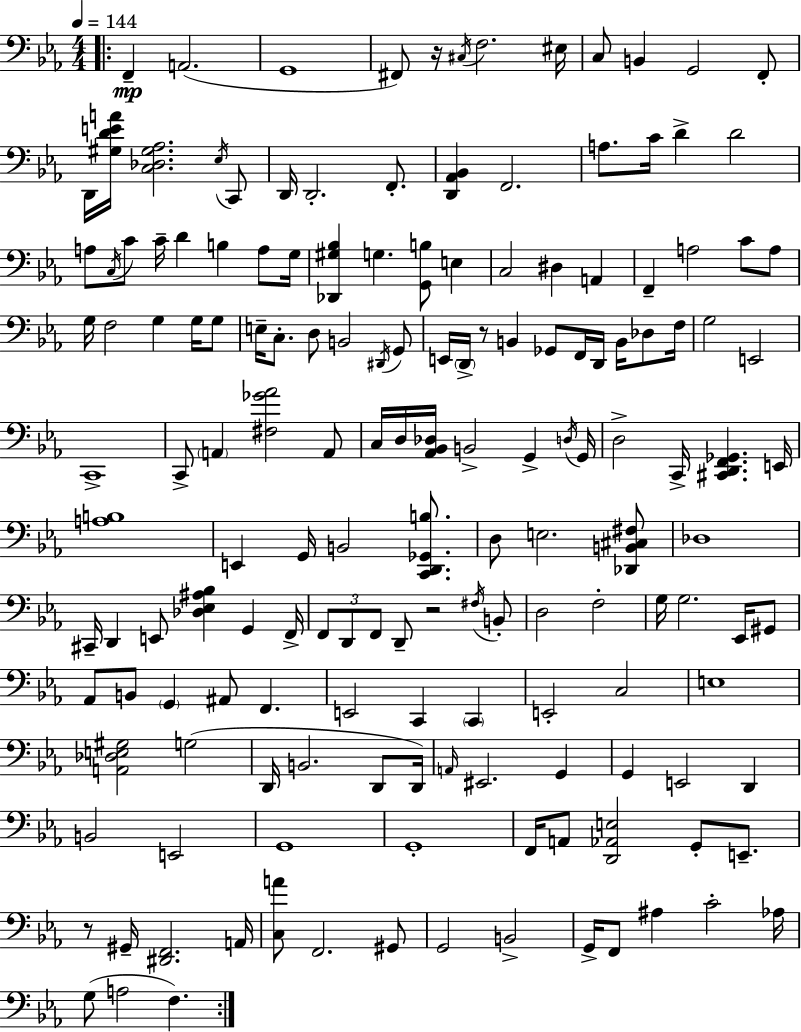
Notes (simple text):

F2/q A2/h. G2/w F#2/e R/s {C#3/s} F3/h. E#3/s C3/e B2/q G2/h F2/e D2/s [G#3,D4,E4,A4]/s [C3,Db3,G#3,Ab3]/h. {Eb3/s} C2/e D2/s D2/h. F2/e. [D2,Ab2,Bb2]/q F2/h. A3/e. C4/s D4/q D4/h A3/e {C3/s} C4/e C4/s D4/q B3/q A3/e G3/s [Db2,G#3,Bb3]/q G3/q. [G2,B3]/e E3/q C3/h D#3/q A2/q F2/q A3/h C4/e A3/e G3/s F3/h G3/q G3/s G3/e E3/s C3/e. D3/e B2/h {D#2/s} G2/e E2/s D2/s R/e B2/q Gb2/e F2/s D2/s B2/s Db3/e F3/s G3/h E2/h C2/w C2/e A2/q [F#3,Gb4,Ab4]/h A2/e C3/s D3/s [Ab2,Bb2,Db3]/s B2/h G2/q {D3/s} G2/s D3/h C2/s [C#2,D2,F2,Gb2]/q. E2/s [A3,B3]/w E2/q G2/s B2/h [C2,D2,Gb2,B3]/e. D3/e E3/h. [Db2,B2,C#3,F#3]/e Db3/w C#2/s D2/q E2/e [Db3,Eb3,A#3,Bb3]/q G2/q F2/s 3(F2/e D2/e F2/e) D2/e R/h {F#3/s} B2/e D3/h F3/h G3/s G3/h. Eb2/s G#2/e Ab2/e B2/e G2/q A#2/e F2/q. E2/h C2/q C2/q E2/h C3/h E3/w [A2,Db3,E3,G#3]/h G3/h D2/s B2/h. D2/e D2/s {A2/s} E#2/h. G2/q G2/q E2/h D2/q B2/h E2/h G2/w G2/w F2/s A2/e [D2,Ab2,E3]/h G2/e E2/e. R/e G#2/s [D#2,F2]/h. A2/s [C3,A4]/e F2/h. G#2/e G2/h B2/h G2/s F2/e A#3/q C4/h Ab3/s G3/e A3/h F3/q.